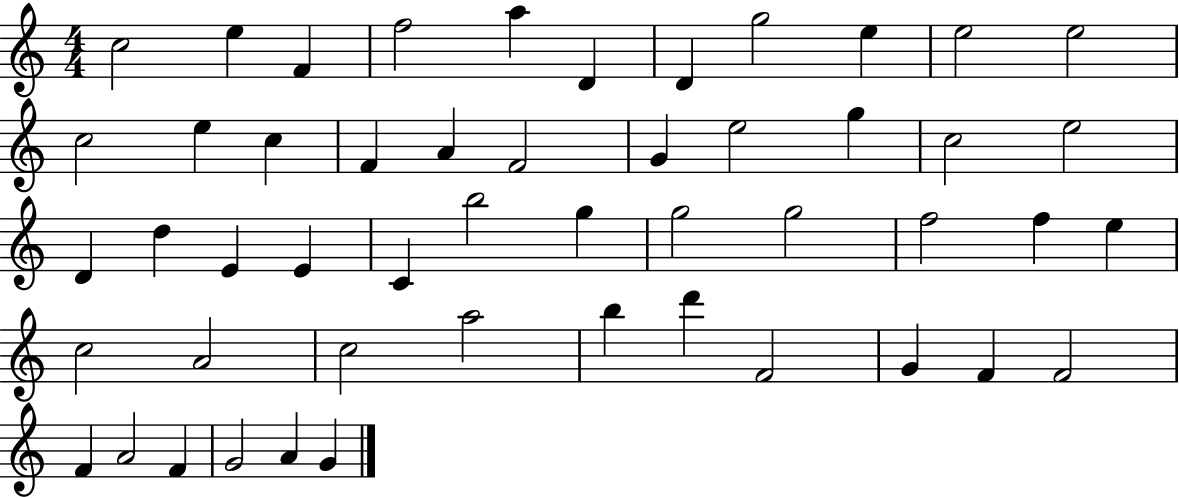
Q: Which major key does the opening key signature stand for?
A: C major